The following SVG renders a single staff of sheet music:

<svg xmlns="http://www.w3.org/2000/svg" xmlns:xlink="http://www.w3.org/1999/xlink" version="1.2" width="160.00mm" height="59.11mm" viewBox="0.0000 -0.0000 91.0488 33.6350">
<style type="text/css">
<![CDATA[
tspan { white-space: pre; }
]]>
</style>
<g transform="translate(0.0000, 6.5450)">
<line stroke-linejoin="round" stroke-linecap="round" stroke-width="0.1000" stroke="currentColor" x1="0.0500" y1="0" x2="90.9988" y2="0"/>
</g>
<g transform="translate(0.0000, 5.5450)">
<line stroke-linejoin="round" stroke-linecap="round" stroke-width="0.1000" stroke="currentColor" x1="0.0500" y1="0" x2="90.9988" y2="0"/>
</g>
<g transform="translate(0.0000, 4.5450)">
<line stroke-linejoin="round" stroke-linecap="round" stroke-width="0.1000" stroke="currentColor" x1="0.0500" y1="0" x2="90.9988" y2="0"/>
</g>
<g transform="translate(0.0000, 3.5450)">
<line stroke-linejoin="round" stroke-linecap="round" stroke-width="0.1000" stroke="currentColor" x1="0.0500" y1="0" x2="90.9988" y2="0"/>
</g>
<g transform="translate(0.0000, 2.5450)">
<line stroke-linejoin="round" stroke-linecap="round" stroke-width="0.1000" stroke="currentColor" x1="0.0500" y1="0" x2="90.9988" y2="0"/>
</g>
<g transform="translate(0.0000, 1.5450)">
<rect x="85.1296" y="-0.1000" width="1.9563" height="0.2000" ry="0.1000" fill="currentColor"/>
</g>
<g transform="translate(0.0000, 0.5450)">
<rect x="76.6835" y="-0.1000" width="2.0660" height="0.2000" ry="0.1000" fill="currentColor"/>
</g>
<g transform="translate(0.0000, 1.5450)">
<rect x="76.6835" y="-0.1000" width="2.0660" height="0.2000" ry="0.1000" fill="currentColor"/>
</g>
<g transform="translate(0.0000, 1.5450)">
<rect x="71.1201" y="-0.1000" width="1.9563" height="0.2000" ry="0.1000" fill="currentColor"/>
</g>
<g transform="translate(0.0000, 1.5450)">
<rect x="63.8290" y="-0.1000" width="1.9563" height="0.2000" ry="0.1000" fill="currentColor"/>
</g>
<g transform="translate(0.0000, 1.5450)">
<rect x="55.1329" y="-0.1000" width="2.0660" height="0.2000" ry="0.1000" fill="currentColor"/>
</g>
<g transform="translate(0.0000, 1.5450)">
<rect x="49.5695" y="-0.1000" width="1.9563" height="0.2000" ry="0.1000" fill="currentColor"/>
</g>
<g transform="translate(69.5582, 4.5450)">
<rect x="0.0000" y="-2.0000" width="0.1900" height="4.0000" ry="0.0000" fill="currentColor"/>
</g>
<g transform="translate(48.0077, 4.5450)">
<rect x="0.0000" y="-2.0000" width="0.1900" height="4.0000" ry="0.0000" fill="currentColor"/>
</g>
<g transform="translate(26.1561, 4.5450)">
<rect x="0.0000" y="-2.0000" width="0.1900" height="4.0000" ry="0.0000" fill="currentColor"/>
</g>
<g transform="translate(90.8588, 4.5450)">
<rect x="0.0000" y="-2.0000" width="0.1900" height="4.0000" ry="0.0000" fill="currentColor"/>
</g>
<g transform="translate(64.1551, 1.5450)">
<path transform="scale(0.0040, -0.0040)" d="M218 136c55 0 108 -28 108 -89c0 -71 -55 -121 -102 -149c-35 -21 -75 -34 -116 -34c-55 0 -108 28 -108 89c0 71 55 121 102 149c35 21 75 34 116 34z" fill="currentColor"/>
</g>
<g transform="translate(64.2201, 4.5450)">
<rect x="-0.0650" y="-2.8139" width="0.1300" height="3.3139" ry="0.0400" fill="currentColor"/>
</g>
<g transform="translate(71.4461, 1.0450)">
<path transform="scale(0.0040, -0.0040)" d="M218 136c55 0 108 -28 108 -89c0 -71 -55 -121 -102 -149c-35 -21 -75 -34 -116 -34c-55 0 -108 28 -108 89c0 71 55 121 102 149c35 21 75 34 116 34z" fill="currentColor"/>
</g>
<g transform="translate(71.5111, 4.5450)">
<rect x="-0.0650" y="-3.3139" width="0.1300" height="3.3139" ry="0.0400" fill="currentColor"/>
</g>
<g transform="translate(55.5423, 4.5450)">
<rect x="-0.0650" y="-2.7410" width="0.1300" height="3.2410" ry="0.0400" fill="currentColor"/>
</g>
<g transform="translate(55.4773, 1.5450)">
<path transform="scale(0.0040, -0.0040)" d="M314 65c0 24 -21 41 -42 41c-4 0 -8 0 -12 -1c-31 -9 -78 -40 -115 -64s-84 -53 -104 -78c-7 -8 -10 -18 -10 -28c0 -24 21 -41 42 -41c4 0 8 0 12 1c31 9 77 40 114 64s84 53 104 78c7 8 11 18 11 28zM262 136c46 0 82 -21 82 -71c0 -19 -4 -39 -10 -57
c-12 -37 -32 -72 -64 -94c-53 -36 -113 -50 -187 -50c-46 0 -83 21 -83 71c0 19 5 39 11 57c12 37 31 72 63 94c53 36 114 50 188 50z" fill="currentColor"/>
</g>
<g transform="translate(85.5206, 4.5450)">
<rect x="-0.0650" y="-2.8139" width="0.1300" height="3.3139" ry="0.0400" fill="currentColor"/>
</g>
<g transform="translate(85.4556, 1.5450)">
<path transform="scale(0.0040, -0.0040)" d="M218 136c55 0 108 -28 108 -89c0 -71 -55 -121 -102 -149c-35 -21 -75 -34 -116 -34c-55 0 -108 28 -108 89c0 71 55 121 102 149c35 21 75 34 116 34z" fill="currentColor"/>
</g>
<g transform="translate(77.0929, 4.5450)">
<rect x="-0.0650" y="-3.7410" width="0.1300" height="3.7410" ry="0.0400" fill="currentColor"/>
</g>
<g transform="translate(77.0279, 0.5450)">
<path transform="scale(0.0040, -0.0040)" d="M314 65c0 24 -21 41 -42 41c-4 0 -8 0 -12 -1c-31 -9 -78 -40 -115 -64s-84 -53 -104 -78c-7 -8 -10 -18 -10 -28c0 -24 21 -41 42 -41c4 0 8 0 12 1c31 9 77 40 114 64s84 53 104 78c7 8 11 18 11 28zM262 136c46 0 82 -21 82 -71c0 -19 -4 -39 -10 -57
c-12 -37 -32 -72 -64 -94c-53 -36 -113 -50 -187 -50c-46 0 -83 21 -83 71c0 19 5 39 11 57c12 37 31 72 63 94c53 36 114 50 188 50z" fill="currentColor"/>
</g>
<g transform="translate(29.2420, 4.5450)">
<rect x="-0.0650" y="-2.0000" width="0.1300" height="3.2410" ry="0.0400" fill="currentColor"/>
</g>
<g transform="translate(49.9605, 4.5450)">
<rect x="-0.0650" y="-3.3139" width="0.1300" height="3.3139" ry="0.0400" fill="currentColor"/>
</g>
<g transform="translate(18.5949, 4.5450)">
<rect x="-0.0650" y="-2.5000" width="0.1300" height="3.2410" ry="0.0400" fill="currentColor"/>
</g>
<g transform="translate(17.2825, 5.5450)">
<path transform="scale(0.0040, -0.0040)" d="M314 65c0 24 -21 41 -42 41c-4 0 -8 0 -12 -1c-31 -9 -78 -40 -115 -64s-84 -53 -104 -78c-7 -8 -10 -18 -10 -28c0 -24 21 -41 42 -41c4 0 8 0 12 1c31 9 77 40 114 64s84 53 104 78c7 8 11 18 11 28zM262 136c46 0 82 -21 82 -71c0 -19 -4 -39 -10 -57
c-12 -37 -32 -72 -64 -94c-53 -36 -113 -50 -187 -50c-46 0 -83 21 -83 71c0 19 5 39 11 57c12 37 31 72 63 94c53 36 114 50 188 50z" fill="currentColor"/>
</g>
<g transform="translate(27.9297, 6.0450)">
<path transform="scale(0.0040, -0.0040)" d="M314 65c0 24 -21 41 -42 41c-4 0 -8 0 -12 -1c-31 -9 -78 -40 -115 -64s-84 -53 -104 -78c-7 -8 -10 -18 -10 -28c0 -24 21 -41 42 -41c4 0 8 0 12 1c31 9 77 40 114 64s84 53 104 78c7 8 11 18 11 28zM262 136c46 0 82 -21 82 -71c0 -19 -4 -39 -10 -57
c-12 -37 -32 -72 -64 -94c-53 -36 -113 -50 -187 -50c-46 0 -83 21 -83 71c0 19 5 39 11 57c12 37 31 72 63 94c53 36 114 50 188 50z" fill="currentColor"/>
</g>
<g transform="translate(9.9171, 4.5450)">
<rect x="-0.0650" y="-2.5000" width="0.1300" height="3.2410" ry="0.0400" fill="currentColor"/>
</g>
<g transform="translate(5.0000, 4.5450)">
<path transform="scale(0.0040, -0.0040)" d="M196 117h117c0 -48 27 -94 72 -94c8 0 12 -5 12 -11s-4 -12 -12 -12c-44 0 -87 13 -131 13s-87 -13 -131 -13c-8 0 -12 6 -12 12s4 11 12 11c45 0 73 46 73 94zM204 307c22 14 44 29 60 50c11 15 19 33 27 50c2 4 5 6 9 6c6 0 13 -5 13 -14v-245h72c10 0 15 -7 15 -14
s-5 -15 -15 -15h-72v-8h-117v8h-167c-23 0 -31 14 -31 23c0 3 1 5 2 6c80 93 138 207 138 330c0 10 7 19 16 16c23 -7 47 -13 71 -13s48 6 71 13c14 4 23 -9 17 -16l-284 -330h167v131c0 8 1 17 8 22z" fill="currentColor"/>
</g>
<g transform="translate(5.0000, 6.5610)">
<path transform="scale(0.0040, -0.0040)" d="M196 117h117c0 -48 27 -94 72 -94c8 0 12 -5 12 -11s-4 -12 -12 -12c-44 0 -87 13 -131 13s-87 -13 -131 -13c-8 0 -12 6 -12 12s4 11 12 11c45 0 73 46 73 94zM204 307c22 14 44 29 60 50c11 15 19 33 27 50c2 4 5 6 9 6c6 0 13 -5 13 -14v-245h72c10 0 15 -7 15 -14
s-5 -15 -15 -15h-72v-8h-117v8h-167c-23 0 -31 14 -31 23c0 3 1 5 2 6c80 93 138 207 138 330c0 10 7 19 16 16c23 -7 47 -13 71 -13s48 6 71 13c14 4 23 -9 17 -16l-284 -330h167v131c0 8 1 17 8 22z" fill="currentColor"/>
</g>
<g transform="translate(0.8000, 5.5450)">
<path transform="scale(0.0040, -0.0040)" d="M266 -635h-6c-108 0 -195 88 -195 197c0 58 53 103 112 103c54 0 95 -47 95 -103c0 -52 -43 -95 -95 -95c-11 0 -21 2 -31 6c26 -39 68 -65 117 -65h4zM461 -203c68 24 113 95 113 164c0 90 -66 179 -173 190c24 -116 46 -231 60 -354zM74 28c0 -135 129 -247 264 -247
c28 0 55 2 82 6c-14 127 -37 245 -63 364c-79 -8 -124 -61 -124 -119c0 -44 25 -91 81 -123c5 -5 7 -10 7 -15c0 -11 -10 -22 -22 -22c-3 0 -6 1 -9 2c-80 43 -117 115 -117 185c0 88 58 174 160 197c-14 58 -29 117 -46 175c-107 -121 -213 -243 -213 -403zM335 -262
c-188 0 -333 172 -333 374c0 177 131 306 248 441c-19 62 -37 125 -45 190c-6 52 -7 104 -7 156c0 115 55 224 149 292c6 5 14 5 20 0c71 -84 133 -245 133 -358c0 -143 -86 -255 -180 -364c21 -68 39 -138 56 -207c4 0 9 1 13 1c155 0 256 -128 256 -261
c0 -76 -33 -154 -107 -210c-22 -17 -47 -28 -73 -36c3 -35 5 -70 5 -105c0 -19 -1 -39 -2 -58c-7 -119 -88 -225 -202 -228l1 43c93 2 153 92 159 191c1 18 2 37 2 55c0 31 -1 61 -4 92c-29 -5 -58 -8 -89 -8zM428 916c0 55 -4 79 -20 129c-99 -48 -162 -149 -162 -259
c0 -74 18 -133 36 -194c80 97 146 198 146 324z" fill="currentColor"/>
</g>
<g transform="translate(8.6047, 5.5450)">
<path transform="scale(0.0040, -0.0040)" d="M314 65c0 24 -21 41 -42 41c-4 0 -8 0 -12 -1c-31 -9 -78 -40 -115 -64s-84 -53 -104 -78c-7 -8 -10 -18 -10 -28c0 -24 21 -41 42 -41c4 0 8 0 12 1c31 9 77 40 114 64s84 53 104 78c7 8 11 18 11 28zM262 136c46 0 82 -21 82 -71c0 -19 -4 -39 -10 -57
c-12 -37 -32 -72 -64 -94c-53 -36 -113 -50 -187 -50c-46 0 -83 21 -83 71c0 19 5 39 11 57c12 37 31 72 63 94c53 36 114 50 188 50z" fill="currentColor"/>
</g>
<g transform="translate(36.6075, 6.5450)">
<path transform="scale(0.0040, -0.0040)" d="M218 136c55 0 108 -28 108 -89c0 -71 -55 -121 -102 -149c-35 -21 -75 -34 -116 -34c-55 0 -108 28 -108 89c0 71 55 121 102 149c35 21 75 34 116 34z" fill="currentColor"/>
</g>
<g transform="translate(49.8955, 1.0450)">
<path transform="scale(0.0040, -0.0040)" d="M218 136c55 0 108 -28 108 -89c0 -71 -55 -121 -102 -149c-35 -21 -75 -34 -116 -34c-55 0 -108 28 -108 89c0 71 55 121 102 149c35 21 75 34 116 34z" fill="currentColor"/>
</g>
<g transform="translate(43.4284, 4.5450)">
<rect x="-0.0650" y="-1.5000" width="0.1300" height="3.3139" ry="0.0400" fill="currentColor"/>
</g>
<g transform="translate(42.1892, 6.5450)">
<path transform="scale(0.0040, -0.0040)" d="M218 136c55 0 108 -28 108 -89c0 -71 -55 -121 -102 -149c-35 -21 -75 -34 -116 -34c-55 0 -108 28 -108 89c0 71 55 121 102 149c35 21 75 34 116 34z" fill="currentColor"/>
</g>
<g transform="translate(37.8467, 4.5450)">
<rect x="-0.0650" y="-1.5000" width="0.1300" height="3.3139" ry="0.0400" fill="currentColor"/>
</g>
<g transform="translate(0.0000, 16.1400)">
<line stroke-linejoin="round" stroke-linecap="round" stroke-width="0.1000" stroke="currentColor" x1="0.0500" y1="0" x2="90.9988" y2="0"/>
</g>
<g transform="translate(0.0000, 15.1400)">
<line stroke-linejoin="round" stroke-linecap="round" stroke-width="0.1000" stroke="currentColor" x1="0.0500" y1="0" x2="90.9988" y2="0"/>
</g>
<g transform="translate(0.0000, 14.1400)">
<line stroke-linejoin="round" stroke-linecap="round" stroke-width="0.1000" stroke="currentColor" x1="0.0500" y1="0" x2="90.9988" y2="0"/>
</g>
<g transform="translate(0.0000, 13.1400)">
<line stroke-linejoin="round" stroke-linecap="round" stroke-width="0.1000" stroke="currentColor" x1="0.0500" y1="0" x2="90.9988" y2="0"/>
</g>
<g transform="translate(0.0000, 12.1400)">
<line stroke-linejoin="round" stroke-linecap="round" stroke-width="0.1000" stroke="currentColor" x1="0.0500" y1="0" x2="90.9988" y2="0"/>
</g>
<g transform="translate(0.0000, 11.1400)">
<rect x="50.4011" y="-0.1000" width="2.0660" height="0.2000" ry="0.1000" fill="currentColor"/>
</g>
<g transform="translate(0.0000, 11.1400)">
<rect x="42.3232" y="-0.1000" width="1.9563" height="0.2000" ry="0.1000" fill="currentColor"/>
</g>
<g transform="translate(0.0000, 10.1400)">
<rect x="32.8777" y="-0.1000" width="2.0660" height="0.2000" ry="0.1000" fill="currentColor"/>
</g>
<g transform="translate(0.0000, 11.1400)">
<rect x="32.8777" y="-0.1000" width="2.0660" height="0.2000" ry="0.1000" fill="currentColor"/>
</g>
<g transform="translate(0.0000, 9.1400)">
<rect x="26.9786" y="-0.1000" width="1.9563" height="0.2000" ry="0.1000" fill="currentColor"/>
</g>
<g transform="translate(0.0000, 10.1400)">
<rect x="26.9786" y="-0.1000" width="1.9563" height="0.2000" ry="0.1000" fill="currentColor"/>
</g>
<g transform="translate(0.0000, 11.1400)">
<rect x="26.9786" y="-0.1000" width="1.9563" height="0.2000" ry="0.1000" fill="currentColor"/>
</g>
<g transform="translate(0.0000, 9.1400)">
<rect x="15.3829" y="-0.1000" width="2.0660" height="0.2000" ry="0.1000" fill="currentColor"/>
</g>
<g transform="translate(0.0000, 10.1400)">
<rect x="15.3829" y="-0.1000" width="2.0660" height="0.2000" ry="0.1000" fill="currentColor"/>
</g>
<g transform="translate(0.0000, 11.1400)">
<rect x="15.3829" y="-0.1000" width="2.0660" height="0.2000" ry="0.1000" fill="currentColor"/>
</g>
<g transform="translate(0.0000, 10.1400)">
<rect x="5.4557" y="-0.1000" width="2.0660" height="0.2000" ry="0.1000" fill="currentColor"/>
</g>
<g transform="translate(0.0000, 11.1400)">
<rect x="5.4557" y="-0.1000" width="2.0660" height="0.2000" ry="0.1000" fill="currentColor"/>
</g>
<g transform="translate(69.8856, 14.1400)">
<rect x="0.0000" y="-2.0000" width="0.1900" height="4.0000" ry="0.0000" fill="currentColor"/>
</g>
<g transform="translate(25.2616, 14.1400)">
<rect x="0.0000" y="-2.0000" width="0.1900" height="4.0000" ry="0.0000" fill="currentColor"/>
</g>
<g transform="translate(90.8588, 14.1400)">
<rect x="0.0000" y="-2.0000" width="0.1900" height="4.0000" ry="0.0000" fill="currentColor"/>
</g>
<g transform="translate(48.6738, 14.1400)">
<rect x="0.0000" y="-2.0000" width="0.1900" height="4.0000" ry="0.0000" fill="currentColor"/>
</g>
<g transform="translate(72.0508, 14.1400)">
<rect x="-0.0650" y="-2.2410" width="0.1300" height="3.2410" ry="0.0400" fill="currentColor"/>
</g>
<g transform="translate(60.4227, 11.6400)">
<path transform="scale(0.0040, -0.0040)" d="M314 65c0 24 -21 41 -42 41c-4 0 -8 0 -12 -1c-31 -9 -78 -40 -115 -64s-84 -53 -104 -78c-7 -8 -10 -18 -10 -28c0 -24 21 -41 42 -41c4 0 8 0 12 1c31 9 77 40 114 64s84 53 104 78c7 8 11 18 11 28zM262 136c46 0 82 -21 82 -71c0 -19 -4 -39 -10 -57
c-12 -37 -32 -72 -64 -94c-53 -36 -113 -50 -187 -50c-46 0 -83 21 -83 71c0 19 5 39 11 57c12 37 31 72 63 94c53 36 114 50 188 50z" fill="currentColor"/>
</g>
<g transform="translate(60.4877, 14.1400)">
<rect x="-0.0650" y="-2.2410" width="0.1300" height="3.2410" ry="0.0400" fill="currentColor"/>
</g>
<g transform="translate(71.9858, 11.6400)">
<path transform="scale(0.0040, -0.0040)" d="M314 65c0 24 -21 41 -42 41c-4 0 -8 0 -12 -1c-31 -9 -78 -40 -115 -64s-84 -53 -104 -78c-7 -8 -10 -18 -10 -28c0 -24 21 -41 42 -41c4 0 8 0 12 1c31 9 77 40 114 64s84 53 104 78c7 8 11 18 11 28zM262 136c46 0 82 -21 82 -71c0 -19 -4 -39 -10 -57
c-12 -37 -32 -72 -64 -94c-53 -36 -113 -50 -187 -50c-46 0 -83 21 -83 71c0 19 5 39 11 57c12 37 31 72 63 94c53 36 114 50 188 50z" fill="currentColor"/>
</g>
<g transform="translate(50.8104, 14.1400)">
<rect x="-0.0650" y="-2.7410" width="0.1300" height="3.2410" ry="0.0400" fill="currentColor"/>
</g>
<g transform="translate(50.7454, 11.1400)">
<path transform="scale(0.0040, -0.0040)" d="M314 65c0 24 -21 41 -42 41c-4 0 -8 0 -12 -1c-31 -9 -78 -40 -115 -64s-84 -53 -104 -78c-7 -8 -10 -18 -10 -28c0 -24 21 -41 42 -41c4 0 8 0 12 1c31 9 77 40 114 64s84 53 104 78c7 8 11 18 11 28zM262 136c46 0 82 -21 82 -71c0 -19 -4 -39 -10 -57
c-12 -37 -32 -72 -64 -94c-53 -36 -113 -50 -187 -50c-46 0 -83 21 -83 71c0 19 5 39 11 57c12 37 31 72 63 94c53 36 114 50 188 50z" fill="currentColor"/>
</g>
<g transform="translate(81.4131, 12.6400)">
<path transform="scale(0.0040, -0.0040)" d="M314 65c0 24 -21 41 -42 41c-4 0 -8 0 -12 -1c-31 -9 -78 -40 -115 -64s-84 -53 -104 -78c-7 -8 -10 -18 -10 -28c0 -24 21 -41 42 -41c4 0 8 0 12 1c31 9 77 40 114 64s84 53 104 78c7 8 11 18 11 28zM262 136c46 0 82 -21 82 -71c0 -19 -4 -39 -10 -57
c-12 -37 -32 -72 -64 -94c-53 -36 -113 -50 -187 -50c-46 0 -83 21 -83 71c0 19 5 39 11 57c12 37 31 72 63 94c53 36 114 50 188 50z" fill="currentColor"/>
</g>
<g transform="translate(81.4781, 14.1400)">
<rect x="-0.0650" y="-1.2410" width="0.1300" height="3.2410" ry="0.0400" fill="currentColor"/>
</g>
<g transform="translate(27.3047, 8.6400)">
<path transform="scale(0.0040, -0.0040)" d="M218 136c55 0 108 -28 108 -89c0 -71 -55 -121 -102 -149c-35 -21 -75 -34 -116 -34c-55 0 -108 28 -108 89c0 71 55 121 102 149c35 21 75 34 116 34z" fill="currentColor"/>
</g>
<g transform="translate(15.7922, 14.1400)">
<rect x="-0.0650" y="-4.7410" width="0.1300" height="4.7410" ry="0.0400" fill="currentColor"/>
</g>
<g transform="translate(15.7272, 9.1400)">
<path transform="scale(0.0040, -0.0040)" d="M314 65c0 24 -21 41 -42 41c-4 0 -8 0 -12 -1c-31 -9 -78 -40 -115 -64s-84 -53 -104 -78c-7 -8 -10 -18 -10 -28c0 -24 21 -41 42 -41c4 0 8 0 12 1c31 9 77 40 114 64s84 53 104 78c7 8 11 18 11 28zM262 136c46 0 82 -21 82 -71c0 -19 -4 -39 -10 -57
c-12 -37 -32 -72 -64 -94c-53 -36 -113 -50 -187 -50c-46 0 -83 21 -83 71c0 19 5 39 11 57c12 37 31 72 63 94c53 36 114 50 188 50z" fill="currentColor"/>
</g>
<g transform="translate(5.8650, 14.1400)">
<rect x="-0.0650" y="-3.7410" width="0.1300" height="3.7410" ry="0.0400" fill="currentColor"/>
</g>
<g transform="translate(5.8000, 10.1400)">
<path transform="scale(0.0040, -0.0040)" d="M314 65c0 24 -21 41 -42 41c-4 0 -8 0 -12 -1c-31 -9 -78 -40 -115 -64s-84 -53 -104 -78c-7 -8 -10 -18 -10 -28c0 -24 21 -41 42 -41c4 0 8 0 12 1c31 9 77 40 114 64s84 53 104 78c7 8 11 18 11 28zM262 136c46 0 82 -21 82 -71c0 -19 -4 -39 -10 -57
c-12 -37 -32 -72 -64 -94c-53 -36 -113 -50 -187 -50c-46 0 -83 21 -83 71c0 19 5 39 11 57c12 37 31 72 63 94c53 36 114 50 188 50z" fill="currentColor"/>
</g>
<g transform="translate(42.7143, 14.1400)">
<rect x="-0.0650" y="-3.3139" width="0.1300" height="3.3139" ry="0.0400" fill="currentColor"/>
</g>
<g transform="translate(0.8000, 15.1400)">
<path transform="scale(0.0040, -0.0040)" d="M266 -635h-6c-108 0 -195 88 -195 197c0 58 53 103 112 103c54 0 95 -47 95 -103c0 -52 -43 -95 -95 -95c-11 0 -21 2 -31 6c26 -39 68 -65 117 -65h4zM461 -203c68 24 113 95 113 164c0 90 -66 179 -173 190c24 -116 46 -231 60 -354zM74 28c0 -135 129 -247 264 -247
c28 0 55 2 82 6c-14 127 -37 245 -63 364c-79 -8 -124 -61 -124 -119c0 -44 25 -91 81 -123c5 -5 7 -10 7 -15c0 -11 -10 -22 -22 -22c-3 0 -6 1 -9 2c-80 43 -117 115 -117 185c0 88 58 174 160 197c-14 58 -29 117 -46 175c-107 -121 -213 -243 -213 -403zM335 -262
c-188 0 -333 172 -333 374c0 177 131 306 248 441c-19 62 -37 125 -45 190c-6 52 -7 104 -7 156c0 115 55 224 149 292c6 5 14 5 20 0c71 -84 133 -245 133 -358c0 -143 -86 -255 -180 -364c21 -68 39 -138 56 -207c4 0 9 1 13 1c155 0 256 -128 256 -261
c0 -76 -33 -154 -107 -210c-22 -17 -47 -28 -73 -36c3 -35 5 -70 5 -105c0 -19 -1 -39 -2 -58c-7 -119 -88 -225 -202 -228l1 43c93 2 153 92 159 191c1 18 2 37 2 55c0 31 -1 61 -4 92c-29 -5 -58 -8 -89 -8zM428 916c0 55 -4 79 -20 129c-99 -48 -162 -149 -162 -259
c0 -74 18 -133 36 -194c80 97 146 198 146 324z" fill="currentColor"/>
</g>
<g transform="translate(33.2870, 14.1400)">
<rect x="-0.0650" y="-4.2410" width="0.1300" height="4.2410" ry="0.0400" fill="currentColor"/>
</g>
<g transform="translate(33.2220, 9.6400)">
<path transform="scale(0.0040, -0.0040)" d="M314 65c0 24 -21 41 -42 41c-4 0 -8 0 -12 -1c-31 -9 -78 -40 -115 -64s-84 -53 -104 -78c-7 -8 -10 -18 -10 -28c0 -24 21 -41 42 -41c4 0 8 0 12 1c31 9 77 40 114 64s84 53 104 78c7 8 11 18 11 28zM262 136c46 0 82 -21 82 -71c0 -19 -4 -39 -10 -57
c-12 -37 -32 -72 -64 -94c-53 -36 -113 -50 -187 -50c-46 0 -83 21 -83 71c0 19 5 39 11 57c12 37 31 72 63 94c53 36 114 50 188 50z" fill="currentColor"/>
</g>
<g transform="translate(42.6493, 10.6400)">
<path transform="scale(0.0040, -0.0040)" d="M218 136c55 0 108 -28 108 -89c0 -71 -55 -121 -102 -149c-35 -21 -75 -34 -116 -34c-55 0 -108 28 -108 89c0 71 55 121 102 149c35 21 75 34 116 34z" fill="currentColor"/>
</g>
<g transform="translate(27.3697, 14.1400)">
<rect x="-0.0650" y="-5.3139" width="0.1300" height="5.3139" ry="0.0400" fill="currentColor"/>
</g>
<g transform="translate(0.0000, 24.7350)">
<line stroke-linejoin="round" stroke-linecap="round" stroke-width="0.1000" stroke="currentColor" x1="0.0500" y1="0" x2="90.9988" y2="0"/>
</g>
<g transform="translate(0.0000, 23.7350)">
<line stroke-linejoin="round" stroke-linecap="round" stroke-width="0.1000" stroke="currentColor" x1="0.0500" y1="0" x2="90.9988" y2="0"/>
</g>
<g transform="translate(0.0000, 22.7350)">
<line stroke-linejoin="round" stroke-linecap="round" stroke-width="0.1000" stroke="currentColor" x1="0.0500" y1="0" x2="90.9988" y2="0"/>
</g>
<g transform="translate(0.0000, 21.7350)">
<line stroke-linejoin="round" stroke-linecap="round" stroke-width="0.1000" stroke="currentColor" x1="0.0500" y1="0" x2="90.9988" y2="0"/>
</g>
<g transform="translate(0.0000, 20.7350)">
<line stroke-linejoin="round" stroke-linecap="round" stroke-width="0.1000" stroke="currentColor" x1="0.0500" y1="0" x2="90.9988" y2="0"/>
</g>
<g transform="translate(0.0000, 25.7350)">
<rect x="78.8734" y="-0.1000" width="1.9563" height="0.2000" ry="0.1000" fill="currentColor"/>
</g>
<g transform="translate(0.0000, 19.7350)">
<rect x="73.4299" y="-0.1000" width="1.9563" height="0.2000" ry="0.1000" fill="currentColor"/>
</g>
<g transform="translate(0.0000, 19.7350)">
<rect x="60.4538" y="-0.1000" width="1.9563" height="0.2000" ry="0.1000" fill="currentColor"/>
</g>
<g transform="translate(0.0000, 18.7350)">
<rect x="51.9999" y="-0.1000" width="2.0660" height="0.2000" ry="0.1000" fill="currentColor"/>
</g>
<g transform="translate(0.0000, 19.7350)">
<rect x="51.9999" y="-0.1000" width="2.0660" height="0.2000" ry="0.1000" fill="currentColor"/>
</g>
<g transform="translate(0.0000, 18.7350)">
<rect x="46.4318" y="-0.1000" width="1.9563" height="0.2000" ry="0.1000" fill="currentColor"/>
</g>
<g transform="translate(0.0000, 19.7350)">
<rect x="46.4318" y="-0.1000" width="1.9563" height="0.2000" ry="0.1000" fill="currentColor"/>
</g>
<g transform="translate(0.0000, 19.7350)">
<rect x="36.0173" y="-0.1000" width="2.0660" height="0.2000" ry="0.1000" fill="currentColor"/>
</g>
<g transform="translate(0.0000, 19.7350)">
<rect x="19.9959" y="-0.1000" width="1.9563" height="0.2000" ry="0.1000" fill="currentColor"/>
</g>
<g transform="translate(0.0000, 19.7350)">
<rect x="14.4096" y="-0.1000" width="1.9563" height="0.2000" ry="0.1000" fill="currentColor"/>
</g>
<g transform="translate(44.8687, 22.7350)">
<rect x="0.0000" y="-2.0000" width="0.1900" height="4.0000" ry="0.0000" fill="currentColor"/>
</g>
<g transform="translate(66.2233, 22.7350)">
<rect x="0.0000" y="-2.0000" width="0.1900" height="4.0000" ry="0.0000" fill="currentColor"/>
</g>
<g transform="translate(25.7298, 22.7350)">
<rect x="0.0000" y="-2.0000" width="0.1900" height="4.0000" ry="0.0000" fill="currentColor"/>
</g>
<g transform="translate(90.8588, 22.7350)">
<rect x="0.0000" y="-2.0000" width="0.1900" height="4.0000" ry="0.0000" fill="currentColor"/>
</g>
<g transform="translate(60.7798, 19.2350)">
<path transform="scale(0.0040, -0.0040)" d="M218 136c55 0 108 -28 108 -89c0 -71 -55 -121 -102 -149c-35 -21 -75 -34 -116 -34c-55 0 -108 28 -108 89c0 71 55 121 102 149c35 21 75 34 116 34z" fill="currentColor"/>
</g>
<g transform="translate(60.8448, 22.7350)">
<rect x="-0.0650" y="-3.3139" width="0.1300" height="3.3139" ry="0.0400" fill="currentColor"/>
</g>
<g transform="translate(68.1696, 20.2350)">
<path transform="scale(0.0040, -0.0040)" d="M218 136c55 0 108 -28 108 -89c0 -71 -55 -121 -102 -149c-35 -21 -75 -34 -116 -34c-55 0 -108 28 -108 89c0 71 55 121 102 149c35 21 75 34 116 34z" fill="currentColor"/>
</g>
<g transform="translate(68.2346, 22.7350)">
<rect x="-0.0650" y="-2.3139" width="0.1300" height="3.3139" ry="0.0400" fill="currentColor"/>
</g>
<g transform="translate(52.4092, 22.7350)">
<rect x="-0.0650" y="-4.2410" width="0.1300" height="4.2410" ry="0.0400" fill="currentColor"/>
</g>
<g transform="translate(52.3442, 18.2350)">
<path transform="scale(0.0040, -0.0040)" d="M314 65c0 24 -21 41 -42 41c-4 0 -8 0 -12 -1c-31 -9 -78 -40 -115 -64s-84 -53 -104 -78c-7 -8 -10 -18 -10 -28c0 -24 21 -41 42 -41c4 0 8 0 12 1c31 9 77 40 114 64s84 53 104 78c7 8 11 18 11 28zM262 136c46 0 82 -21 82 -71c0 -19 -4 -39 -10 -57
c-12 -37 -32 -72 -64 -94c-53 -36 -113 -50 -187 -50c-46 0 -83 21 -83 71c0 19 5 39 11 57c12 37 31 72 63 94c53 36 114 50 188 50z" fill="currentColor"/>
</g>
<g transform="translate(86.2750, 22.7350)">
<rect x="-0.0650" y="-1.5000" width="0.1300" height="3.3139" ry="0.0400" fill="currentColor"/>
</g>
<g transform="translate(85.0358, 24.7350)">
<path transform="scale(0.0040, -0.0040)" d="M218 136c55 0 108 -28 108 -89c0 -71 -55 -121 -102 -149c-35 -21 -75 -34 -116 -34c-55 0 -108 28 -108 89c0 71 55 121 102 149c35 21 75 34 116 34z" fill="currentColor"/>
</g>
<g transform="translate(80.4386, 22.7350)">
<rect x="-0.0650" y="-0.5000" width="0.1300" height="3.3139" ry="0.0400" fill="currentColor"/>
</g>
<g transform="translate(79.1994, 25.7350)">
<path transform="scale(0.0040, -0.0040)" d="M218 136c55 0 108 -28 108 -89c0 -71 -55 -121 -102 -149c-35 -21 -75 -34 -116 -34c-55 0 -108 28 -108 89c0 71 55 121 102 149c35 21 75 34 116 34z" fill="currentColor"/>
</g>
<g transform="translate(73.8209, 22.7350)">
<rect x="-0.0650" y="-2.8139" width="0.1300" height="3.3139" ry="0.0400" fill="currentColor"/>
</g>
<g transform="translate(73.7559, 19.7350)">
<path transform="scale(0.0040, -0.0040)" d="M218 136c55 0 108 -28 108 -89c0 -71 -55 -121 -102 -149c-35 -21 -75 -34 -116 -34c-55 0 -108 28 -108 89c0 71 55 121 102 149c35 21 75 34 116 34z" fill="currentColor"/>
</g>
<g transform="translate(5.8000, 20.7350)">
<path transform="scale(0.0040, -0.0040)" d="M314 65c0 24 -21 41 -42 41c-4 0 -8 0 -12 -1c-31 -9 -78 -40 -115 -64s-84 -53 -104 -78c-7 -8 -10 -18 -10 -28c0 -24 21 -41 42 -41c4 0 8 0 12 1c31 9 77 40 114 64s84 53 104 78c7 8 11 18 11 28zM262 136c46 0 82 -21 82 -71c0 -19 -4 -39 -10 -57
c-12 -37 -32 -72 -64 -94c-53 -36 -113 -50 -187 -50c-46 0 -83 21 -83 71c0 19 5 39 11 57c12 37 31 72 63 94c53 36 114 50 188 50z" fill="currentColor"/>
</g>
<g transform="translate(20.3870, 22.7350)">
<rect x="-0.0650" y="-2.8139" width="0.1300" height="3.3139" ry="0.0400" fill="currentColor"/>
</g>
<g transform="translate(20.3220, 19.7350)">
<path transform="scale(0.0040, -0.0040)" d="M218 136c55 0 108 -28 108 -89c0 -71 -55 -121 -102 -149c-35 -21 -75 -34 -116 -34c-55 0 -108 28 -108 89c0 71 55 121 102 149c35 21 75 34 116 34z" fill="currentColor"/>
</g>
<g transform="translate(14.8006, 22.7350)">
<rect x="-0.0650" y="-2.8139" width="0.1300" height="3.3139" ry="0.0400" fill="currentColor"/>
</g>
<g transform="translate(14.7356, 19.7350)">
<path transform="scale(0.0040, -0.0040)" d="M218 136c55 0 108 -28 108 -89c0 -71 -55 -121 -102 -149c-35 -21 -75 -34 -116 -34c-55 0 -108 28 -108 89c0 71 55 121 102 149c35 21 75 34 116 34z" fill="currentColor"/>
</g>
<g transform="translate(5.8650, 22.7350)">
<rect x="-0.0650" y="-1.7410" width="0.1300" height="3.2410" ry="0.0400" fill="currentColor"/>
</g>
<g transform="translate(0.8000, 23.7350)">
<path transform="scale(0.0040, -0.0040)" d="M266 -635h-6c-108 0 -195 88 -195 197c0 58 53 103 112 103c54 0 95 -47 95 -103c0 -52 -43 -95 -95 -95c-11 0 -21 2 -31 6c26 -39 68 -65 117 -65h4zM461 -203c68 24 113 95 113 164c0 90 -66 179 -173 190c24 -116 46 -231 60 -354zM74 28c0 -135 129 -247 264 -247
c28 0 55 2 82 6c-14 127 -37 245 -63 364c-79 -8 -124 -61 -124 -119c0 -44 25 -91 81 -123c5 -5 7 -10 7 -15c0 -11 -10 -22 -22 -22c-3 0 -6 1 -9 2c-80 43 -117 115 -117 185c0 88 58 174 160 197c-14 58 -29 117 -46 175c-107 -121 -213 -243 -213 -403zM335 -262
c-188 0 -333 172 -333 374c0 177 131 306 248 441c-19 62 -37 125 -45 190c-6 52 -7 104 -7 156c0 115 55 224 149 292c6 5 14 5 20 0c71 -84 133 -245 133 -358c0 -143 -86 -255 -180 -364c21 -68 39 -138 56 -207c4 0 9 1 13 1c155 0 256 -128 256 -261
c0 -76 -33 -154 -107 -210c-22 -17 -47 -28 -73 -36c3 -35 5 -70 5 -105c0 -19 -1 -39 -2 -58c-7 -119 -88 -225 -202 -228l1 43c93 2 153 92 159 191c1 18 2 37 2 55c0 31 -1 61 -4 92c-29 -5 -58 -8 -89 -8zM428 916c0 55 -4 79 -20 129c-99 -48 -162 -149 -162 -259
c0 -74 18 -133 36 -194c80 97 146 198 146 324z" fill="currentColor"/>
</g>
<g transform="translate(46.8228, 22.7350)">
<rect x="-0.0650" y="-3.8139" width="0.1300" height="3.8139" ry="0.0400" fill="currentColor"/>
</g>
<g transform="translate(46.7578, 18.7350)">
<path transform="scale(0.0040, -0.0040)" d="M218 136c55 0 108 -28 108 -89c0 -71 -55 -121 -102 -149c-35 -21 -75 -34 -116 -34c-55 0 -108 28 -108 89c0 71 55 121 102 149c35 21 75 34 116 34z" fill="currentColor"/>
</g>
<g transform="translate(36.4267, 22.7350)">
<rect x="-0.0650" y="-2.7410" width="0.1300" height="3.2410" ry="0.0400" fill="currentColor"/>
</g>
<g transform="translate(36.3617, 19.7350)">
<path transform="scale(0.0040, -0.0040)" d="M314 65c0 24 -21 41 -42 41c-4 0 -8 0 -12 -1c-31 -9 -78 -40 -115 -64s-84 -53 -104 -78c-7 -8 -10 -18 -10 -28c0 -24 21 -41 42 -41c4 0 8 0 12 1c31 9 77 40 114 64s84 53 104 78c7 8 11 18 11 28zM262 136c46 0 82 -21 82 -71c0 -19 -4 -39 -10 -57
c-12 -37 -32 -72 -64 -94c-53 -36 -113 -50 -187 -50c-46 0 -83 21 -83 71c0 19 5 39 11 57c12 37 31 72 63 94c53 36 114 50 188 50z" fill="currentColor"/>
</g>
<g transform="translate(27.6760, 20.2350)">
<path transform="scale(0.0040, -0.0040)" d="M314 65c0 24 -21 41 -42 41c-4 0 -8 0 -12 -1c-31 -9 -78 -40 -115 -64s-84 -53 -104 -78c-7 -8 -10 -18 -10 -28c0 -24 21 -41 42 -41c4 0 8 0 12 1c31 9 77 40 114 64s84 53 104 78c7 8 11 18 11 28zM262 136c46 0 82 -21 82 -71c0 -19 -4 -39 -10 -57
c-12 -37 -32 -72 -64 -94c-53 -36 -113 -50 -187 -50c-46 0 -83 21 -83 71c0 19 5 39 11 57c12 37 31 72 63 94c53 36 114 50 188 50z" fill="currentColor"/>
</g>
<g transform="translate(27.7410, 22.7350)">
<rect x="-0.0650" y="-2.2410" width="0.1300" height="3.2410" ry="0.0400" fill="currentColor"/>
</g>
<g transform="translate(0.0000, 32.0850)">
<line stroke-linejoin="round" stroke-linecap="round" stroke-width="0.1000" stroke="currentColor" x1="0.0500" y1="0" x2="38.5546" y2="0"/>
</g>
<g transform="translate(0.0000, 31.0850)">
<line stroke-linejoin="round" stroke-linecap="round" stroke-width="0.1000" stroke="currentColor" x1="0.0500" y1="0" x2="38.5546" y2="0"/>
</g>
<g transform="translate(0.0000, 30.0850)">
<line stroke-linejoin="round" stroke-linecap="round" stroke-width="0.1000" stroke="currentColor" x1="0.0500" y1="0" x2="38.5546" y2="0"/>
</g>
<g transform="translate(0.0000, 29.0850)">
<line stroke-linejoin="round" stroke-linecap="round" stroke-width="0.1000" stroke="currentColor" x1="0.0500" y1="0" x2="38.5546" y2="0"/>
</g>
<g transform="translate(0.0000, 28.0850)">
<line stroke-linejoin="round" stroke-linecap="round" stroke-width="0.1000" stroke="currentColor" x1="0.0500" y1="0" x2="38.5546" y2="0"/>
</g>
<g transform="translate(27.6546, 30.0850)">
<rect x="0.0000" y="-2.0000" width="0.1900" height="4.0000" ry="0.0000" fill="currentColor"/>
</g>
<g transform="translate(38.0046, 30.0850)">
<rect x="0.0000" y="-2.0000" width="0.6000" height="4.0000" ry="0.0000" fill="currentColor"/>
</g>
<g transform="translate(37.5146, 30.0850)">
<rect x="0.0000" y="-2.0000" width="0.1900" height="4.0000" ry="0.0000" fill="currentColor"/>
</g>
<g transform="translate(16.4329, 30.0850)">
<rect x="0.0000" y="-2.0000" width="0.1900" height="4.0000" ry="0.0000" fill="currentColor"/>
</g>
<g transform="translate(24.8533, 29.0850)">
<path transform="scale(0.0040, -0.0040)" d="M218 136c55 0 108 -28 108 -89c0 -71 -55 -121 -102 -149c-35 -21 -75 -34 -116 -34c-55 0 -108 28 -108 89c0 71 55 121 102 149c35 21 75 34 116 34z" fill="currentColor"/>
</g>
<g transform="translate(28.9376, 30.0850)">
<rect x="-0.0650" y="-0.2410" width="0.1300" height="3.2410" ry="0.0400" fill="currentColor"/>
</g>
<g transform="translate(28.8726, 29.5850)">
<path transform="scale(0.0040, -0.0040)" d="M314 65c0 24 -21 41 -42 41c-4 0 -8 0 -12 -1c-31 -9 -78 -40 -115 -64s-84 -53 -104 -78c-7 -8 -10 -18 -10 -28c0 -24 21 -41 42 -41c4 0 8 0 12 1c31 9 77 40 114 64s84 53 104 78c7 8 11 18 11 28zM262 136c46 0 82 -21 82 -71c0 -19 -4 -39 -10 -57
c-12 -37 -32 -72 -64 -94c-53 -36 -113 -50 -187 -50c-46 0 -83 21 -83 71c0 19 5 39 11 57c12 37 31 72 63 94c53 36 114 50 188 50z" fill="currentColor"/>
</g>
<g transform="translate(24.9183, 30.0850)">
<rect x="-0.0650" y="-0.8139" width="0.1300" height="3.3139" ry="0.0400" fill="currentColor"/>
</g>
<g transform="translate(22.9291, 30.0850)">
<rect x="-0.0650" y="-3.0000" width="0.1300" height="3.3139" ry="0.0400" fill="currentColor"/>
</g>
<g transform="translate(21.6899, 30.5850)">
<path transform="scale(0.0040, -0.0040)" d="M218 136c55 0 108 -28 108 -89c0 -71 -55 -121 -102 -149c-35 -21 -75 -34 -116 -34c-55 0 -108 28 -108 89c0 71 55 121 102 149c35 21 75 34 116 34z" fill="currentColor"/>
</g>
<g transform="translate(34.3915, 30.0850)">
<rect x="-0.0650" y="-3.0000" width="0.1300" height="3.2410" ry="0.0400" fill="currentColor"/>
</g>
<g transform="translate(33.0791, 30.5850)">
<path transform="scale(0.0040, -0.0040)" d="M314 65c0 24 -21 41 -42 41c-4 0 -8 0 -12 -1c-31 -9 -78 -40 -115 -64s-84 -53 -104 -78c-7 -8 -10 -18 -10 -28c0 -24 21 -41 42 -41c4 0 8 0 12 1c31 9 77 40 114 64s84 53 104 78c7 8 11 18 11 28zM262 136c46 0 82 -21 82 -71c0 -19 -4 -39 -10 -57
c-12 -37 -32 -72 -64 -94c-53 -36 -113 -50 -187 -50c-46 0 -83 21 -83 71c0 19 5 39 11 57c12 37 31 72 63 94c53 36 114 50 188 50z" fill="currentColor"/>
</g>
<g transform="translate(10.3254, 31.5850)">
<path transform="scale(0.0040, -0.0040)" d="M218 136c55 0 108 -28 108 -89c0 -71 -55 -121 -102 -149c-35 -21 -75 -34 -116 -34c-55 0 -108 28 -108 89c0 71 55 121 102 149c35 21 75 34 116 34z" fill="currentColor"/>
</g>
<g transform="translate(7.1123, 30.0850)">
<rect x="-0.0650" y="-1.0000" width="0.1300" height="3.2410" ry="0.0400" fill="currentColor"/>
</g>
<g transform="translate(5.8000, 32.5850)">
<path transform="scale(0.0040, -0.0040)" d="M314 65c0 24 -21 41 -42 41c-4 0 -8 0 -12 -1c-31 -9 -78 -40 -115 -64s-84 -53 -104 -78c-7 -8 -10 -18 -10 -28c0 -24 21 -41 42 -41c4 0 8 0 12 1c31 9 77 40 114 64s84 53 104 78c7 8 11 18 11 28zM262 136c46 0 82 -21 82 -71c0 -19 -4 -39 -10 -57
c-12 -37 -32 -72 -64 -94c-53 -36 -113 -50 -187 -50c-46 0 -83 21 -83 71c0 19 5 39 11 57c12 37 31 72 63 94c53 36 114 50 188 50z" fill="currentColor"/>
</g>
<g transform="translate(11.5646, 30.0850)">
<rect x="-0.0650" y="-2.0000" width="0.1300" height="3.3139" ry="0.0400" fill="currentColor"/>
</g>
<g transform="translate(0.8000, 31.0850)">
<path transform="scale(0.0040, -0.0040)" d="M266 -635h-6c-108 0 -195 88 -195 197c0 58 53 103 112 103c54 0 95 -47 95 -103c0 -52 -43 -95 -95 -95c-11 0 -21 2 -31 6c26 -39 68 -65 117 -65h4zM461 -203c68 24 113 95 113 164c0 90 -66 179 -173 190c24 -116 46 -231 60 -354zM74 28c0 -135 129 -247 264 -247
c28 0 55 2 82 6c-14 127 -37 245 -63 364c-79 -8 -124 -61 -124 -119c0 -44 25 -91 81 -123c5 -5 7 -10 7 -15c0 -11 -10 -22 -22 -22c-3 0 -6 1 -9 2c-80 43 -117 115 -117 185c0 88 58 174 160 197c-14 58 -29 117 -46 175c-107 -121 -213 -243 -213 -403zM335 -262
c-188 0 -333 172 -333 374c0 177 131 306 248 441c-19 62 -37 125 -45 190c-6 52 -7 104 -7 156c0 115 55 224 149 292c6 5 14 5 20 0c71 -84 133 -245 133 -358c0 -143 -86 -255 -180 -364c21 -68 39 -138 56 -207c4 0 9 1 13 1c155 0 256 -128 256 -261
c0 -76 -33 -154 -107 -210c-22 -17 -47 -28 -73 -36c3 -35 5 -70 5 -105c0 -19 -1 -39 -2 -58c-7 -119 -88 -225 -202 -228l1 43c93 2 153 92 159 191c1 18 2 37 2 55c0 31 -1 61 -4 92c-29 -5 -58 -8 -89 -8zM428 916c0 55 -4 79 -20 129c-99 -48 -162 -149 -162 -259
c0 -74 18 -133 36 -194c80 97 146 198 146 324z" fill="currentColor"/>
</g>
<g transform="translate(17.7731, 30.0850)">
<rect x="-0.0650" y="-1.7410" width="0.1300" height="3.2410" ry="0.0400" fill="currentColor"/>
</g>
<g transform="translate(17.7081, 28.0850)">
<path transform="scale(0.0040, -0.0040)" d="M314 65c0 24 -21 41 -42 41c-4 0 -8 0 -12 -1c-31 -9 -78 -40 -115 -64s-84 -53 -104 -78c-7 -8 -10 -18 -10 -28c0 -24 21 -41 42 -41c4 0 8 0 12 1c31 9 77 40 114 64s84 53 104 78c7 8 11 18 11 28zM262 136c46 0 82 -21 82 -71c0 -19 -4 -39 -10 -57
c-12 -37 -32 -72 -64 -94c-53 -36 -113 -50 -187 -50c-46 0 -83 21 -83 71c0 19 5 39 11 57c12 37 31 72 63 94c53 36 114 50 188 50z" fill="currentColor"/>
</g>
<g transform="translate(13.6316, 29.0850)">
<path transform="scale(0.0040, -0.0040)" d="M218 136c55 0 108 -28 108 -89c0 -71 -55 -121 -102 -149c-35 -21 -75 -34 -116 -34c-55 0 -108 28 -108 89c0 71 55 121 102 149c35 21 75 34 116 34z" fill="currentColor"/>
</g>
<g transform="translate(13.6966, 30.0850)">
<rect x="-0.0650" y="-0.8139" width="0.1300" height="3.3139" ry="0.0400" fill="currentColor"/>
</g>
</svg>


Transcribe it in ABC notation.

X:1
T:
M:4/4
L:1/8
K:C
G4 G4 | F4 E2 E2 | b2 a4 a2 | b2 c'4 a2 |
c'4 e'4 | f'2 d'4 b2 | a4 g4 | g4 e4 |
f4 a2 a2 | g4 a4 | c'2 d'4 b2 | g2 a2 C2 E2 |
D4 F2 d2 | f4 A2 d2 | c4 A4 |]